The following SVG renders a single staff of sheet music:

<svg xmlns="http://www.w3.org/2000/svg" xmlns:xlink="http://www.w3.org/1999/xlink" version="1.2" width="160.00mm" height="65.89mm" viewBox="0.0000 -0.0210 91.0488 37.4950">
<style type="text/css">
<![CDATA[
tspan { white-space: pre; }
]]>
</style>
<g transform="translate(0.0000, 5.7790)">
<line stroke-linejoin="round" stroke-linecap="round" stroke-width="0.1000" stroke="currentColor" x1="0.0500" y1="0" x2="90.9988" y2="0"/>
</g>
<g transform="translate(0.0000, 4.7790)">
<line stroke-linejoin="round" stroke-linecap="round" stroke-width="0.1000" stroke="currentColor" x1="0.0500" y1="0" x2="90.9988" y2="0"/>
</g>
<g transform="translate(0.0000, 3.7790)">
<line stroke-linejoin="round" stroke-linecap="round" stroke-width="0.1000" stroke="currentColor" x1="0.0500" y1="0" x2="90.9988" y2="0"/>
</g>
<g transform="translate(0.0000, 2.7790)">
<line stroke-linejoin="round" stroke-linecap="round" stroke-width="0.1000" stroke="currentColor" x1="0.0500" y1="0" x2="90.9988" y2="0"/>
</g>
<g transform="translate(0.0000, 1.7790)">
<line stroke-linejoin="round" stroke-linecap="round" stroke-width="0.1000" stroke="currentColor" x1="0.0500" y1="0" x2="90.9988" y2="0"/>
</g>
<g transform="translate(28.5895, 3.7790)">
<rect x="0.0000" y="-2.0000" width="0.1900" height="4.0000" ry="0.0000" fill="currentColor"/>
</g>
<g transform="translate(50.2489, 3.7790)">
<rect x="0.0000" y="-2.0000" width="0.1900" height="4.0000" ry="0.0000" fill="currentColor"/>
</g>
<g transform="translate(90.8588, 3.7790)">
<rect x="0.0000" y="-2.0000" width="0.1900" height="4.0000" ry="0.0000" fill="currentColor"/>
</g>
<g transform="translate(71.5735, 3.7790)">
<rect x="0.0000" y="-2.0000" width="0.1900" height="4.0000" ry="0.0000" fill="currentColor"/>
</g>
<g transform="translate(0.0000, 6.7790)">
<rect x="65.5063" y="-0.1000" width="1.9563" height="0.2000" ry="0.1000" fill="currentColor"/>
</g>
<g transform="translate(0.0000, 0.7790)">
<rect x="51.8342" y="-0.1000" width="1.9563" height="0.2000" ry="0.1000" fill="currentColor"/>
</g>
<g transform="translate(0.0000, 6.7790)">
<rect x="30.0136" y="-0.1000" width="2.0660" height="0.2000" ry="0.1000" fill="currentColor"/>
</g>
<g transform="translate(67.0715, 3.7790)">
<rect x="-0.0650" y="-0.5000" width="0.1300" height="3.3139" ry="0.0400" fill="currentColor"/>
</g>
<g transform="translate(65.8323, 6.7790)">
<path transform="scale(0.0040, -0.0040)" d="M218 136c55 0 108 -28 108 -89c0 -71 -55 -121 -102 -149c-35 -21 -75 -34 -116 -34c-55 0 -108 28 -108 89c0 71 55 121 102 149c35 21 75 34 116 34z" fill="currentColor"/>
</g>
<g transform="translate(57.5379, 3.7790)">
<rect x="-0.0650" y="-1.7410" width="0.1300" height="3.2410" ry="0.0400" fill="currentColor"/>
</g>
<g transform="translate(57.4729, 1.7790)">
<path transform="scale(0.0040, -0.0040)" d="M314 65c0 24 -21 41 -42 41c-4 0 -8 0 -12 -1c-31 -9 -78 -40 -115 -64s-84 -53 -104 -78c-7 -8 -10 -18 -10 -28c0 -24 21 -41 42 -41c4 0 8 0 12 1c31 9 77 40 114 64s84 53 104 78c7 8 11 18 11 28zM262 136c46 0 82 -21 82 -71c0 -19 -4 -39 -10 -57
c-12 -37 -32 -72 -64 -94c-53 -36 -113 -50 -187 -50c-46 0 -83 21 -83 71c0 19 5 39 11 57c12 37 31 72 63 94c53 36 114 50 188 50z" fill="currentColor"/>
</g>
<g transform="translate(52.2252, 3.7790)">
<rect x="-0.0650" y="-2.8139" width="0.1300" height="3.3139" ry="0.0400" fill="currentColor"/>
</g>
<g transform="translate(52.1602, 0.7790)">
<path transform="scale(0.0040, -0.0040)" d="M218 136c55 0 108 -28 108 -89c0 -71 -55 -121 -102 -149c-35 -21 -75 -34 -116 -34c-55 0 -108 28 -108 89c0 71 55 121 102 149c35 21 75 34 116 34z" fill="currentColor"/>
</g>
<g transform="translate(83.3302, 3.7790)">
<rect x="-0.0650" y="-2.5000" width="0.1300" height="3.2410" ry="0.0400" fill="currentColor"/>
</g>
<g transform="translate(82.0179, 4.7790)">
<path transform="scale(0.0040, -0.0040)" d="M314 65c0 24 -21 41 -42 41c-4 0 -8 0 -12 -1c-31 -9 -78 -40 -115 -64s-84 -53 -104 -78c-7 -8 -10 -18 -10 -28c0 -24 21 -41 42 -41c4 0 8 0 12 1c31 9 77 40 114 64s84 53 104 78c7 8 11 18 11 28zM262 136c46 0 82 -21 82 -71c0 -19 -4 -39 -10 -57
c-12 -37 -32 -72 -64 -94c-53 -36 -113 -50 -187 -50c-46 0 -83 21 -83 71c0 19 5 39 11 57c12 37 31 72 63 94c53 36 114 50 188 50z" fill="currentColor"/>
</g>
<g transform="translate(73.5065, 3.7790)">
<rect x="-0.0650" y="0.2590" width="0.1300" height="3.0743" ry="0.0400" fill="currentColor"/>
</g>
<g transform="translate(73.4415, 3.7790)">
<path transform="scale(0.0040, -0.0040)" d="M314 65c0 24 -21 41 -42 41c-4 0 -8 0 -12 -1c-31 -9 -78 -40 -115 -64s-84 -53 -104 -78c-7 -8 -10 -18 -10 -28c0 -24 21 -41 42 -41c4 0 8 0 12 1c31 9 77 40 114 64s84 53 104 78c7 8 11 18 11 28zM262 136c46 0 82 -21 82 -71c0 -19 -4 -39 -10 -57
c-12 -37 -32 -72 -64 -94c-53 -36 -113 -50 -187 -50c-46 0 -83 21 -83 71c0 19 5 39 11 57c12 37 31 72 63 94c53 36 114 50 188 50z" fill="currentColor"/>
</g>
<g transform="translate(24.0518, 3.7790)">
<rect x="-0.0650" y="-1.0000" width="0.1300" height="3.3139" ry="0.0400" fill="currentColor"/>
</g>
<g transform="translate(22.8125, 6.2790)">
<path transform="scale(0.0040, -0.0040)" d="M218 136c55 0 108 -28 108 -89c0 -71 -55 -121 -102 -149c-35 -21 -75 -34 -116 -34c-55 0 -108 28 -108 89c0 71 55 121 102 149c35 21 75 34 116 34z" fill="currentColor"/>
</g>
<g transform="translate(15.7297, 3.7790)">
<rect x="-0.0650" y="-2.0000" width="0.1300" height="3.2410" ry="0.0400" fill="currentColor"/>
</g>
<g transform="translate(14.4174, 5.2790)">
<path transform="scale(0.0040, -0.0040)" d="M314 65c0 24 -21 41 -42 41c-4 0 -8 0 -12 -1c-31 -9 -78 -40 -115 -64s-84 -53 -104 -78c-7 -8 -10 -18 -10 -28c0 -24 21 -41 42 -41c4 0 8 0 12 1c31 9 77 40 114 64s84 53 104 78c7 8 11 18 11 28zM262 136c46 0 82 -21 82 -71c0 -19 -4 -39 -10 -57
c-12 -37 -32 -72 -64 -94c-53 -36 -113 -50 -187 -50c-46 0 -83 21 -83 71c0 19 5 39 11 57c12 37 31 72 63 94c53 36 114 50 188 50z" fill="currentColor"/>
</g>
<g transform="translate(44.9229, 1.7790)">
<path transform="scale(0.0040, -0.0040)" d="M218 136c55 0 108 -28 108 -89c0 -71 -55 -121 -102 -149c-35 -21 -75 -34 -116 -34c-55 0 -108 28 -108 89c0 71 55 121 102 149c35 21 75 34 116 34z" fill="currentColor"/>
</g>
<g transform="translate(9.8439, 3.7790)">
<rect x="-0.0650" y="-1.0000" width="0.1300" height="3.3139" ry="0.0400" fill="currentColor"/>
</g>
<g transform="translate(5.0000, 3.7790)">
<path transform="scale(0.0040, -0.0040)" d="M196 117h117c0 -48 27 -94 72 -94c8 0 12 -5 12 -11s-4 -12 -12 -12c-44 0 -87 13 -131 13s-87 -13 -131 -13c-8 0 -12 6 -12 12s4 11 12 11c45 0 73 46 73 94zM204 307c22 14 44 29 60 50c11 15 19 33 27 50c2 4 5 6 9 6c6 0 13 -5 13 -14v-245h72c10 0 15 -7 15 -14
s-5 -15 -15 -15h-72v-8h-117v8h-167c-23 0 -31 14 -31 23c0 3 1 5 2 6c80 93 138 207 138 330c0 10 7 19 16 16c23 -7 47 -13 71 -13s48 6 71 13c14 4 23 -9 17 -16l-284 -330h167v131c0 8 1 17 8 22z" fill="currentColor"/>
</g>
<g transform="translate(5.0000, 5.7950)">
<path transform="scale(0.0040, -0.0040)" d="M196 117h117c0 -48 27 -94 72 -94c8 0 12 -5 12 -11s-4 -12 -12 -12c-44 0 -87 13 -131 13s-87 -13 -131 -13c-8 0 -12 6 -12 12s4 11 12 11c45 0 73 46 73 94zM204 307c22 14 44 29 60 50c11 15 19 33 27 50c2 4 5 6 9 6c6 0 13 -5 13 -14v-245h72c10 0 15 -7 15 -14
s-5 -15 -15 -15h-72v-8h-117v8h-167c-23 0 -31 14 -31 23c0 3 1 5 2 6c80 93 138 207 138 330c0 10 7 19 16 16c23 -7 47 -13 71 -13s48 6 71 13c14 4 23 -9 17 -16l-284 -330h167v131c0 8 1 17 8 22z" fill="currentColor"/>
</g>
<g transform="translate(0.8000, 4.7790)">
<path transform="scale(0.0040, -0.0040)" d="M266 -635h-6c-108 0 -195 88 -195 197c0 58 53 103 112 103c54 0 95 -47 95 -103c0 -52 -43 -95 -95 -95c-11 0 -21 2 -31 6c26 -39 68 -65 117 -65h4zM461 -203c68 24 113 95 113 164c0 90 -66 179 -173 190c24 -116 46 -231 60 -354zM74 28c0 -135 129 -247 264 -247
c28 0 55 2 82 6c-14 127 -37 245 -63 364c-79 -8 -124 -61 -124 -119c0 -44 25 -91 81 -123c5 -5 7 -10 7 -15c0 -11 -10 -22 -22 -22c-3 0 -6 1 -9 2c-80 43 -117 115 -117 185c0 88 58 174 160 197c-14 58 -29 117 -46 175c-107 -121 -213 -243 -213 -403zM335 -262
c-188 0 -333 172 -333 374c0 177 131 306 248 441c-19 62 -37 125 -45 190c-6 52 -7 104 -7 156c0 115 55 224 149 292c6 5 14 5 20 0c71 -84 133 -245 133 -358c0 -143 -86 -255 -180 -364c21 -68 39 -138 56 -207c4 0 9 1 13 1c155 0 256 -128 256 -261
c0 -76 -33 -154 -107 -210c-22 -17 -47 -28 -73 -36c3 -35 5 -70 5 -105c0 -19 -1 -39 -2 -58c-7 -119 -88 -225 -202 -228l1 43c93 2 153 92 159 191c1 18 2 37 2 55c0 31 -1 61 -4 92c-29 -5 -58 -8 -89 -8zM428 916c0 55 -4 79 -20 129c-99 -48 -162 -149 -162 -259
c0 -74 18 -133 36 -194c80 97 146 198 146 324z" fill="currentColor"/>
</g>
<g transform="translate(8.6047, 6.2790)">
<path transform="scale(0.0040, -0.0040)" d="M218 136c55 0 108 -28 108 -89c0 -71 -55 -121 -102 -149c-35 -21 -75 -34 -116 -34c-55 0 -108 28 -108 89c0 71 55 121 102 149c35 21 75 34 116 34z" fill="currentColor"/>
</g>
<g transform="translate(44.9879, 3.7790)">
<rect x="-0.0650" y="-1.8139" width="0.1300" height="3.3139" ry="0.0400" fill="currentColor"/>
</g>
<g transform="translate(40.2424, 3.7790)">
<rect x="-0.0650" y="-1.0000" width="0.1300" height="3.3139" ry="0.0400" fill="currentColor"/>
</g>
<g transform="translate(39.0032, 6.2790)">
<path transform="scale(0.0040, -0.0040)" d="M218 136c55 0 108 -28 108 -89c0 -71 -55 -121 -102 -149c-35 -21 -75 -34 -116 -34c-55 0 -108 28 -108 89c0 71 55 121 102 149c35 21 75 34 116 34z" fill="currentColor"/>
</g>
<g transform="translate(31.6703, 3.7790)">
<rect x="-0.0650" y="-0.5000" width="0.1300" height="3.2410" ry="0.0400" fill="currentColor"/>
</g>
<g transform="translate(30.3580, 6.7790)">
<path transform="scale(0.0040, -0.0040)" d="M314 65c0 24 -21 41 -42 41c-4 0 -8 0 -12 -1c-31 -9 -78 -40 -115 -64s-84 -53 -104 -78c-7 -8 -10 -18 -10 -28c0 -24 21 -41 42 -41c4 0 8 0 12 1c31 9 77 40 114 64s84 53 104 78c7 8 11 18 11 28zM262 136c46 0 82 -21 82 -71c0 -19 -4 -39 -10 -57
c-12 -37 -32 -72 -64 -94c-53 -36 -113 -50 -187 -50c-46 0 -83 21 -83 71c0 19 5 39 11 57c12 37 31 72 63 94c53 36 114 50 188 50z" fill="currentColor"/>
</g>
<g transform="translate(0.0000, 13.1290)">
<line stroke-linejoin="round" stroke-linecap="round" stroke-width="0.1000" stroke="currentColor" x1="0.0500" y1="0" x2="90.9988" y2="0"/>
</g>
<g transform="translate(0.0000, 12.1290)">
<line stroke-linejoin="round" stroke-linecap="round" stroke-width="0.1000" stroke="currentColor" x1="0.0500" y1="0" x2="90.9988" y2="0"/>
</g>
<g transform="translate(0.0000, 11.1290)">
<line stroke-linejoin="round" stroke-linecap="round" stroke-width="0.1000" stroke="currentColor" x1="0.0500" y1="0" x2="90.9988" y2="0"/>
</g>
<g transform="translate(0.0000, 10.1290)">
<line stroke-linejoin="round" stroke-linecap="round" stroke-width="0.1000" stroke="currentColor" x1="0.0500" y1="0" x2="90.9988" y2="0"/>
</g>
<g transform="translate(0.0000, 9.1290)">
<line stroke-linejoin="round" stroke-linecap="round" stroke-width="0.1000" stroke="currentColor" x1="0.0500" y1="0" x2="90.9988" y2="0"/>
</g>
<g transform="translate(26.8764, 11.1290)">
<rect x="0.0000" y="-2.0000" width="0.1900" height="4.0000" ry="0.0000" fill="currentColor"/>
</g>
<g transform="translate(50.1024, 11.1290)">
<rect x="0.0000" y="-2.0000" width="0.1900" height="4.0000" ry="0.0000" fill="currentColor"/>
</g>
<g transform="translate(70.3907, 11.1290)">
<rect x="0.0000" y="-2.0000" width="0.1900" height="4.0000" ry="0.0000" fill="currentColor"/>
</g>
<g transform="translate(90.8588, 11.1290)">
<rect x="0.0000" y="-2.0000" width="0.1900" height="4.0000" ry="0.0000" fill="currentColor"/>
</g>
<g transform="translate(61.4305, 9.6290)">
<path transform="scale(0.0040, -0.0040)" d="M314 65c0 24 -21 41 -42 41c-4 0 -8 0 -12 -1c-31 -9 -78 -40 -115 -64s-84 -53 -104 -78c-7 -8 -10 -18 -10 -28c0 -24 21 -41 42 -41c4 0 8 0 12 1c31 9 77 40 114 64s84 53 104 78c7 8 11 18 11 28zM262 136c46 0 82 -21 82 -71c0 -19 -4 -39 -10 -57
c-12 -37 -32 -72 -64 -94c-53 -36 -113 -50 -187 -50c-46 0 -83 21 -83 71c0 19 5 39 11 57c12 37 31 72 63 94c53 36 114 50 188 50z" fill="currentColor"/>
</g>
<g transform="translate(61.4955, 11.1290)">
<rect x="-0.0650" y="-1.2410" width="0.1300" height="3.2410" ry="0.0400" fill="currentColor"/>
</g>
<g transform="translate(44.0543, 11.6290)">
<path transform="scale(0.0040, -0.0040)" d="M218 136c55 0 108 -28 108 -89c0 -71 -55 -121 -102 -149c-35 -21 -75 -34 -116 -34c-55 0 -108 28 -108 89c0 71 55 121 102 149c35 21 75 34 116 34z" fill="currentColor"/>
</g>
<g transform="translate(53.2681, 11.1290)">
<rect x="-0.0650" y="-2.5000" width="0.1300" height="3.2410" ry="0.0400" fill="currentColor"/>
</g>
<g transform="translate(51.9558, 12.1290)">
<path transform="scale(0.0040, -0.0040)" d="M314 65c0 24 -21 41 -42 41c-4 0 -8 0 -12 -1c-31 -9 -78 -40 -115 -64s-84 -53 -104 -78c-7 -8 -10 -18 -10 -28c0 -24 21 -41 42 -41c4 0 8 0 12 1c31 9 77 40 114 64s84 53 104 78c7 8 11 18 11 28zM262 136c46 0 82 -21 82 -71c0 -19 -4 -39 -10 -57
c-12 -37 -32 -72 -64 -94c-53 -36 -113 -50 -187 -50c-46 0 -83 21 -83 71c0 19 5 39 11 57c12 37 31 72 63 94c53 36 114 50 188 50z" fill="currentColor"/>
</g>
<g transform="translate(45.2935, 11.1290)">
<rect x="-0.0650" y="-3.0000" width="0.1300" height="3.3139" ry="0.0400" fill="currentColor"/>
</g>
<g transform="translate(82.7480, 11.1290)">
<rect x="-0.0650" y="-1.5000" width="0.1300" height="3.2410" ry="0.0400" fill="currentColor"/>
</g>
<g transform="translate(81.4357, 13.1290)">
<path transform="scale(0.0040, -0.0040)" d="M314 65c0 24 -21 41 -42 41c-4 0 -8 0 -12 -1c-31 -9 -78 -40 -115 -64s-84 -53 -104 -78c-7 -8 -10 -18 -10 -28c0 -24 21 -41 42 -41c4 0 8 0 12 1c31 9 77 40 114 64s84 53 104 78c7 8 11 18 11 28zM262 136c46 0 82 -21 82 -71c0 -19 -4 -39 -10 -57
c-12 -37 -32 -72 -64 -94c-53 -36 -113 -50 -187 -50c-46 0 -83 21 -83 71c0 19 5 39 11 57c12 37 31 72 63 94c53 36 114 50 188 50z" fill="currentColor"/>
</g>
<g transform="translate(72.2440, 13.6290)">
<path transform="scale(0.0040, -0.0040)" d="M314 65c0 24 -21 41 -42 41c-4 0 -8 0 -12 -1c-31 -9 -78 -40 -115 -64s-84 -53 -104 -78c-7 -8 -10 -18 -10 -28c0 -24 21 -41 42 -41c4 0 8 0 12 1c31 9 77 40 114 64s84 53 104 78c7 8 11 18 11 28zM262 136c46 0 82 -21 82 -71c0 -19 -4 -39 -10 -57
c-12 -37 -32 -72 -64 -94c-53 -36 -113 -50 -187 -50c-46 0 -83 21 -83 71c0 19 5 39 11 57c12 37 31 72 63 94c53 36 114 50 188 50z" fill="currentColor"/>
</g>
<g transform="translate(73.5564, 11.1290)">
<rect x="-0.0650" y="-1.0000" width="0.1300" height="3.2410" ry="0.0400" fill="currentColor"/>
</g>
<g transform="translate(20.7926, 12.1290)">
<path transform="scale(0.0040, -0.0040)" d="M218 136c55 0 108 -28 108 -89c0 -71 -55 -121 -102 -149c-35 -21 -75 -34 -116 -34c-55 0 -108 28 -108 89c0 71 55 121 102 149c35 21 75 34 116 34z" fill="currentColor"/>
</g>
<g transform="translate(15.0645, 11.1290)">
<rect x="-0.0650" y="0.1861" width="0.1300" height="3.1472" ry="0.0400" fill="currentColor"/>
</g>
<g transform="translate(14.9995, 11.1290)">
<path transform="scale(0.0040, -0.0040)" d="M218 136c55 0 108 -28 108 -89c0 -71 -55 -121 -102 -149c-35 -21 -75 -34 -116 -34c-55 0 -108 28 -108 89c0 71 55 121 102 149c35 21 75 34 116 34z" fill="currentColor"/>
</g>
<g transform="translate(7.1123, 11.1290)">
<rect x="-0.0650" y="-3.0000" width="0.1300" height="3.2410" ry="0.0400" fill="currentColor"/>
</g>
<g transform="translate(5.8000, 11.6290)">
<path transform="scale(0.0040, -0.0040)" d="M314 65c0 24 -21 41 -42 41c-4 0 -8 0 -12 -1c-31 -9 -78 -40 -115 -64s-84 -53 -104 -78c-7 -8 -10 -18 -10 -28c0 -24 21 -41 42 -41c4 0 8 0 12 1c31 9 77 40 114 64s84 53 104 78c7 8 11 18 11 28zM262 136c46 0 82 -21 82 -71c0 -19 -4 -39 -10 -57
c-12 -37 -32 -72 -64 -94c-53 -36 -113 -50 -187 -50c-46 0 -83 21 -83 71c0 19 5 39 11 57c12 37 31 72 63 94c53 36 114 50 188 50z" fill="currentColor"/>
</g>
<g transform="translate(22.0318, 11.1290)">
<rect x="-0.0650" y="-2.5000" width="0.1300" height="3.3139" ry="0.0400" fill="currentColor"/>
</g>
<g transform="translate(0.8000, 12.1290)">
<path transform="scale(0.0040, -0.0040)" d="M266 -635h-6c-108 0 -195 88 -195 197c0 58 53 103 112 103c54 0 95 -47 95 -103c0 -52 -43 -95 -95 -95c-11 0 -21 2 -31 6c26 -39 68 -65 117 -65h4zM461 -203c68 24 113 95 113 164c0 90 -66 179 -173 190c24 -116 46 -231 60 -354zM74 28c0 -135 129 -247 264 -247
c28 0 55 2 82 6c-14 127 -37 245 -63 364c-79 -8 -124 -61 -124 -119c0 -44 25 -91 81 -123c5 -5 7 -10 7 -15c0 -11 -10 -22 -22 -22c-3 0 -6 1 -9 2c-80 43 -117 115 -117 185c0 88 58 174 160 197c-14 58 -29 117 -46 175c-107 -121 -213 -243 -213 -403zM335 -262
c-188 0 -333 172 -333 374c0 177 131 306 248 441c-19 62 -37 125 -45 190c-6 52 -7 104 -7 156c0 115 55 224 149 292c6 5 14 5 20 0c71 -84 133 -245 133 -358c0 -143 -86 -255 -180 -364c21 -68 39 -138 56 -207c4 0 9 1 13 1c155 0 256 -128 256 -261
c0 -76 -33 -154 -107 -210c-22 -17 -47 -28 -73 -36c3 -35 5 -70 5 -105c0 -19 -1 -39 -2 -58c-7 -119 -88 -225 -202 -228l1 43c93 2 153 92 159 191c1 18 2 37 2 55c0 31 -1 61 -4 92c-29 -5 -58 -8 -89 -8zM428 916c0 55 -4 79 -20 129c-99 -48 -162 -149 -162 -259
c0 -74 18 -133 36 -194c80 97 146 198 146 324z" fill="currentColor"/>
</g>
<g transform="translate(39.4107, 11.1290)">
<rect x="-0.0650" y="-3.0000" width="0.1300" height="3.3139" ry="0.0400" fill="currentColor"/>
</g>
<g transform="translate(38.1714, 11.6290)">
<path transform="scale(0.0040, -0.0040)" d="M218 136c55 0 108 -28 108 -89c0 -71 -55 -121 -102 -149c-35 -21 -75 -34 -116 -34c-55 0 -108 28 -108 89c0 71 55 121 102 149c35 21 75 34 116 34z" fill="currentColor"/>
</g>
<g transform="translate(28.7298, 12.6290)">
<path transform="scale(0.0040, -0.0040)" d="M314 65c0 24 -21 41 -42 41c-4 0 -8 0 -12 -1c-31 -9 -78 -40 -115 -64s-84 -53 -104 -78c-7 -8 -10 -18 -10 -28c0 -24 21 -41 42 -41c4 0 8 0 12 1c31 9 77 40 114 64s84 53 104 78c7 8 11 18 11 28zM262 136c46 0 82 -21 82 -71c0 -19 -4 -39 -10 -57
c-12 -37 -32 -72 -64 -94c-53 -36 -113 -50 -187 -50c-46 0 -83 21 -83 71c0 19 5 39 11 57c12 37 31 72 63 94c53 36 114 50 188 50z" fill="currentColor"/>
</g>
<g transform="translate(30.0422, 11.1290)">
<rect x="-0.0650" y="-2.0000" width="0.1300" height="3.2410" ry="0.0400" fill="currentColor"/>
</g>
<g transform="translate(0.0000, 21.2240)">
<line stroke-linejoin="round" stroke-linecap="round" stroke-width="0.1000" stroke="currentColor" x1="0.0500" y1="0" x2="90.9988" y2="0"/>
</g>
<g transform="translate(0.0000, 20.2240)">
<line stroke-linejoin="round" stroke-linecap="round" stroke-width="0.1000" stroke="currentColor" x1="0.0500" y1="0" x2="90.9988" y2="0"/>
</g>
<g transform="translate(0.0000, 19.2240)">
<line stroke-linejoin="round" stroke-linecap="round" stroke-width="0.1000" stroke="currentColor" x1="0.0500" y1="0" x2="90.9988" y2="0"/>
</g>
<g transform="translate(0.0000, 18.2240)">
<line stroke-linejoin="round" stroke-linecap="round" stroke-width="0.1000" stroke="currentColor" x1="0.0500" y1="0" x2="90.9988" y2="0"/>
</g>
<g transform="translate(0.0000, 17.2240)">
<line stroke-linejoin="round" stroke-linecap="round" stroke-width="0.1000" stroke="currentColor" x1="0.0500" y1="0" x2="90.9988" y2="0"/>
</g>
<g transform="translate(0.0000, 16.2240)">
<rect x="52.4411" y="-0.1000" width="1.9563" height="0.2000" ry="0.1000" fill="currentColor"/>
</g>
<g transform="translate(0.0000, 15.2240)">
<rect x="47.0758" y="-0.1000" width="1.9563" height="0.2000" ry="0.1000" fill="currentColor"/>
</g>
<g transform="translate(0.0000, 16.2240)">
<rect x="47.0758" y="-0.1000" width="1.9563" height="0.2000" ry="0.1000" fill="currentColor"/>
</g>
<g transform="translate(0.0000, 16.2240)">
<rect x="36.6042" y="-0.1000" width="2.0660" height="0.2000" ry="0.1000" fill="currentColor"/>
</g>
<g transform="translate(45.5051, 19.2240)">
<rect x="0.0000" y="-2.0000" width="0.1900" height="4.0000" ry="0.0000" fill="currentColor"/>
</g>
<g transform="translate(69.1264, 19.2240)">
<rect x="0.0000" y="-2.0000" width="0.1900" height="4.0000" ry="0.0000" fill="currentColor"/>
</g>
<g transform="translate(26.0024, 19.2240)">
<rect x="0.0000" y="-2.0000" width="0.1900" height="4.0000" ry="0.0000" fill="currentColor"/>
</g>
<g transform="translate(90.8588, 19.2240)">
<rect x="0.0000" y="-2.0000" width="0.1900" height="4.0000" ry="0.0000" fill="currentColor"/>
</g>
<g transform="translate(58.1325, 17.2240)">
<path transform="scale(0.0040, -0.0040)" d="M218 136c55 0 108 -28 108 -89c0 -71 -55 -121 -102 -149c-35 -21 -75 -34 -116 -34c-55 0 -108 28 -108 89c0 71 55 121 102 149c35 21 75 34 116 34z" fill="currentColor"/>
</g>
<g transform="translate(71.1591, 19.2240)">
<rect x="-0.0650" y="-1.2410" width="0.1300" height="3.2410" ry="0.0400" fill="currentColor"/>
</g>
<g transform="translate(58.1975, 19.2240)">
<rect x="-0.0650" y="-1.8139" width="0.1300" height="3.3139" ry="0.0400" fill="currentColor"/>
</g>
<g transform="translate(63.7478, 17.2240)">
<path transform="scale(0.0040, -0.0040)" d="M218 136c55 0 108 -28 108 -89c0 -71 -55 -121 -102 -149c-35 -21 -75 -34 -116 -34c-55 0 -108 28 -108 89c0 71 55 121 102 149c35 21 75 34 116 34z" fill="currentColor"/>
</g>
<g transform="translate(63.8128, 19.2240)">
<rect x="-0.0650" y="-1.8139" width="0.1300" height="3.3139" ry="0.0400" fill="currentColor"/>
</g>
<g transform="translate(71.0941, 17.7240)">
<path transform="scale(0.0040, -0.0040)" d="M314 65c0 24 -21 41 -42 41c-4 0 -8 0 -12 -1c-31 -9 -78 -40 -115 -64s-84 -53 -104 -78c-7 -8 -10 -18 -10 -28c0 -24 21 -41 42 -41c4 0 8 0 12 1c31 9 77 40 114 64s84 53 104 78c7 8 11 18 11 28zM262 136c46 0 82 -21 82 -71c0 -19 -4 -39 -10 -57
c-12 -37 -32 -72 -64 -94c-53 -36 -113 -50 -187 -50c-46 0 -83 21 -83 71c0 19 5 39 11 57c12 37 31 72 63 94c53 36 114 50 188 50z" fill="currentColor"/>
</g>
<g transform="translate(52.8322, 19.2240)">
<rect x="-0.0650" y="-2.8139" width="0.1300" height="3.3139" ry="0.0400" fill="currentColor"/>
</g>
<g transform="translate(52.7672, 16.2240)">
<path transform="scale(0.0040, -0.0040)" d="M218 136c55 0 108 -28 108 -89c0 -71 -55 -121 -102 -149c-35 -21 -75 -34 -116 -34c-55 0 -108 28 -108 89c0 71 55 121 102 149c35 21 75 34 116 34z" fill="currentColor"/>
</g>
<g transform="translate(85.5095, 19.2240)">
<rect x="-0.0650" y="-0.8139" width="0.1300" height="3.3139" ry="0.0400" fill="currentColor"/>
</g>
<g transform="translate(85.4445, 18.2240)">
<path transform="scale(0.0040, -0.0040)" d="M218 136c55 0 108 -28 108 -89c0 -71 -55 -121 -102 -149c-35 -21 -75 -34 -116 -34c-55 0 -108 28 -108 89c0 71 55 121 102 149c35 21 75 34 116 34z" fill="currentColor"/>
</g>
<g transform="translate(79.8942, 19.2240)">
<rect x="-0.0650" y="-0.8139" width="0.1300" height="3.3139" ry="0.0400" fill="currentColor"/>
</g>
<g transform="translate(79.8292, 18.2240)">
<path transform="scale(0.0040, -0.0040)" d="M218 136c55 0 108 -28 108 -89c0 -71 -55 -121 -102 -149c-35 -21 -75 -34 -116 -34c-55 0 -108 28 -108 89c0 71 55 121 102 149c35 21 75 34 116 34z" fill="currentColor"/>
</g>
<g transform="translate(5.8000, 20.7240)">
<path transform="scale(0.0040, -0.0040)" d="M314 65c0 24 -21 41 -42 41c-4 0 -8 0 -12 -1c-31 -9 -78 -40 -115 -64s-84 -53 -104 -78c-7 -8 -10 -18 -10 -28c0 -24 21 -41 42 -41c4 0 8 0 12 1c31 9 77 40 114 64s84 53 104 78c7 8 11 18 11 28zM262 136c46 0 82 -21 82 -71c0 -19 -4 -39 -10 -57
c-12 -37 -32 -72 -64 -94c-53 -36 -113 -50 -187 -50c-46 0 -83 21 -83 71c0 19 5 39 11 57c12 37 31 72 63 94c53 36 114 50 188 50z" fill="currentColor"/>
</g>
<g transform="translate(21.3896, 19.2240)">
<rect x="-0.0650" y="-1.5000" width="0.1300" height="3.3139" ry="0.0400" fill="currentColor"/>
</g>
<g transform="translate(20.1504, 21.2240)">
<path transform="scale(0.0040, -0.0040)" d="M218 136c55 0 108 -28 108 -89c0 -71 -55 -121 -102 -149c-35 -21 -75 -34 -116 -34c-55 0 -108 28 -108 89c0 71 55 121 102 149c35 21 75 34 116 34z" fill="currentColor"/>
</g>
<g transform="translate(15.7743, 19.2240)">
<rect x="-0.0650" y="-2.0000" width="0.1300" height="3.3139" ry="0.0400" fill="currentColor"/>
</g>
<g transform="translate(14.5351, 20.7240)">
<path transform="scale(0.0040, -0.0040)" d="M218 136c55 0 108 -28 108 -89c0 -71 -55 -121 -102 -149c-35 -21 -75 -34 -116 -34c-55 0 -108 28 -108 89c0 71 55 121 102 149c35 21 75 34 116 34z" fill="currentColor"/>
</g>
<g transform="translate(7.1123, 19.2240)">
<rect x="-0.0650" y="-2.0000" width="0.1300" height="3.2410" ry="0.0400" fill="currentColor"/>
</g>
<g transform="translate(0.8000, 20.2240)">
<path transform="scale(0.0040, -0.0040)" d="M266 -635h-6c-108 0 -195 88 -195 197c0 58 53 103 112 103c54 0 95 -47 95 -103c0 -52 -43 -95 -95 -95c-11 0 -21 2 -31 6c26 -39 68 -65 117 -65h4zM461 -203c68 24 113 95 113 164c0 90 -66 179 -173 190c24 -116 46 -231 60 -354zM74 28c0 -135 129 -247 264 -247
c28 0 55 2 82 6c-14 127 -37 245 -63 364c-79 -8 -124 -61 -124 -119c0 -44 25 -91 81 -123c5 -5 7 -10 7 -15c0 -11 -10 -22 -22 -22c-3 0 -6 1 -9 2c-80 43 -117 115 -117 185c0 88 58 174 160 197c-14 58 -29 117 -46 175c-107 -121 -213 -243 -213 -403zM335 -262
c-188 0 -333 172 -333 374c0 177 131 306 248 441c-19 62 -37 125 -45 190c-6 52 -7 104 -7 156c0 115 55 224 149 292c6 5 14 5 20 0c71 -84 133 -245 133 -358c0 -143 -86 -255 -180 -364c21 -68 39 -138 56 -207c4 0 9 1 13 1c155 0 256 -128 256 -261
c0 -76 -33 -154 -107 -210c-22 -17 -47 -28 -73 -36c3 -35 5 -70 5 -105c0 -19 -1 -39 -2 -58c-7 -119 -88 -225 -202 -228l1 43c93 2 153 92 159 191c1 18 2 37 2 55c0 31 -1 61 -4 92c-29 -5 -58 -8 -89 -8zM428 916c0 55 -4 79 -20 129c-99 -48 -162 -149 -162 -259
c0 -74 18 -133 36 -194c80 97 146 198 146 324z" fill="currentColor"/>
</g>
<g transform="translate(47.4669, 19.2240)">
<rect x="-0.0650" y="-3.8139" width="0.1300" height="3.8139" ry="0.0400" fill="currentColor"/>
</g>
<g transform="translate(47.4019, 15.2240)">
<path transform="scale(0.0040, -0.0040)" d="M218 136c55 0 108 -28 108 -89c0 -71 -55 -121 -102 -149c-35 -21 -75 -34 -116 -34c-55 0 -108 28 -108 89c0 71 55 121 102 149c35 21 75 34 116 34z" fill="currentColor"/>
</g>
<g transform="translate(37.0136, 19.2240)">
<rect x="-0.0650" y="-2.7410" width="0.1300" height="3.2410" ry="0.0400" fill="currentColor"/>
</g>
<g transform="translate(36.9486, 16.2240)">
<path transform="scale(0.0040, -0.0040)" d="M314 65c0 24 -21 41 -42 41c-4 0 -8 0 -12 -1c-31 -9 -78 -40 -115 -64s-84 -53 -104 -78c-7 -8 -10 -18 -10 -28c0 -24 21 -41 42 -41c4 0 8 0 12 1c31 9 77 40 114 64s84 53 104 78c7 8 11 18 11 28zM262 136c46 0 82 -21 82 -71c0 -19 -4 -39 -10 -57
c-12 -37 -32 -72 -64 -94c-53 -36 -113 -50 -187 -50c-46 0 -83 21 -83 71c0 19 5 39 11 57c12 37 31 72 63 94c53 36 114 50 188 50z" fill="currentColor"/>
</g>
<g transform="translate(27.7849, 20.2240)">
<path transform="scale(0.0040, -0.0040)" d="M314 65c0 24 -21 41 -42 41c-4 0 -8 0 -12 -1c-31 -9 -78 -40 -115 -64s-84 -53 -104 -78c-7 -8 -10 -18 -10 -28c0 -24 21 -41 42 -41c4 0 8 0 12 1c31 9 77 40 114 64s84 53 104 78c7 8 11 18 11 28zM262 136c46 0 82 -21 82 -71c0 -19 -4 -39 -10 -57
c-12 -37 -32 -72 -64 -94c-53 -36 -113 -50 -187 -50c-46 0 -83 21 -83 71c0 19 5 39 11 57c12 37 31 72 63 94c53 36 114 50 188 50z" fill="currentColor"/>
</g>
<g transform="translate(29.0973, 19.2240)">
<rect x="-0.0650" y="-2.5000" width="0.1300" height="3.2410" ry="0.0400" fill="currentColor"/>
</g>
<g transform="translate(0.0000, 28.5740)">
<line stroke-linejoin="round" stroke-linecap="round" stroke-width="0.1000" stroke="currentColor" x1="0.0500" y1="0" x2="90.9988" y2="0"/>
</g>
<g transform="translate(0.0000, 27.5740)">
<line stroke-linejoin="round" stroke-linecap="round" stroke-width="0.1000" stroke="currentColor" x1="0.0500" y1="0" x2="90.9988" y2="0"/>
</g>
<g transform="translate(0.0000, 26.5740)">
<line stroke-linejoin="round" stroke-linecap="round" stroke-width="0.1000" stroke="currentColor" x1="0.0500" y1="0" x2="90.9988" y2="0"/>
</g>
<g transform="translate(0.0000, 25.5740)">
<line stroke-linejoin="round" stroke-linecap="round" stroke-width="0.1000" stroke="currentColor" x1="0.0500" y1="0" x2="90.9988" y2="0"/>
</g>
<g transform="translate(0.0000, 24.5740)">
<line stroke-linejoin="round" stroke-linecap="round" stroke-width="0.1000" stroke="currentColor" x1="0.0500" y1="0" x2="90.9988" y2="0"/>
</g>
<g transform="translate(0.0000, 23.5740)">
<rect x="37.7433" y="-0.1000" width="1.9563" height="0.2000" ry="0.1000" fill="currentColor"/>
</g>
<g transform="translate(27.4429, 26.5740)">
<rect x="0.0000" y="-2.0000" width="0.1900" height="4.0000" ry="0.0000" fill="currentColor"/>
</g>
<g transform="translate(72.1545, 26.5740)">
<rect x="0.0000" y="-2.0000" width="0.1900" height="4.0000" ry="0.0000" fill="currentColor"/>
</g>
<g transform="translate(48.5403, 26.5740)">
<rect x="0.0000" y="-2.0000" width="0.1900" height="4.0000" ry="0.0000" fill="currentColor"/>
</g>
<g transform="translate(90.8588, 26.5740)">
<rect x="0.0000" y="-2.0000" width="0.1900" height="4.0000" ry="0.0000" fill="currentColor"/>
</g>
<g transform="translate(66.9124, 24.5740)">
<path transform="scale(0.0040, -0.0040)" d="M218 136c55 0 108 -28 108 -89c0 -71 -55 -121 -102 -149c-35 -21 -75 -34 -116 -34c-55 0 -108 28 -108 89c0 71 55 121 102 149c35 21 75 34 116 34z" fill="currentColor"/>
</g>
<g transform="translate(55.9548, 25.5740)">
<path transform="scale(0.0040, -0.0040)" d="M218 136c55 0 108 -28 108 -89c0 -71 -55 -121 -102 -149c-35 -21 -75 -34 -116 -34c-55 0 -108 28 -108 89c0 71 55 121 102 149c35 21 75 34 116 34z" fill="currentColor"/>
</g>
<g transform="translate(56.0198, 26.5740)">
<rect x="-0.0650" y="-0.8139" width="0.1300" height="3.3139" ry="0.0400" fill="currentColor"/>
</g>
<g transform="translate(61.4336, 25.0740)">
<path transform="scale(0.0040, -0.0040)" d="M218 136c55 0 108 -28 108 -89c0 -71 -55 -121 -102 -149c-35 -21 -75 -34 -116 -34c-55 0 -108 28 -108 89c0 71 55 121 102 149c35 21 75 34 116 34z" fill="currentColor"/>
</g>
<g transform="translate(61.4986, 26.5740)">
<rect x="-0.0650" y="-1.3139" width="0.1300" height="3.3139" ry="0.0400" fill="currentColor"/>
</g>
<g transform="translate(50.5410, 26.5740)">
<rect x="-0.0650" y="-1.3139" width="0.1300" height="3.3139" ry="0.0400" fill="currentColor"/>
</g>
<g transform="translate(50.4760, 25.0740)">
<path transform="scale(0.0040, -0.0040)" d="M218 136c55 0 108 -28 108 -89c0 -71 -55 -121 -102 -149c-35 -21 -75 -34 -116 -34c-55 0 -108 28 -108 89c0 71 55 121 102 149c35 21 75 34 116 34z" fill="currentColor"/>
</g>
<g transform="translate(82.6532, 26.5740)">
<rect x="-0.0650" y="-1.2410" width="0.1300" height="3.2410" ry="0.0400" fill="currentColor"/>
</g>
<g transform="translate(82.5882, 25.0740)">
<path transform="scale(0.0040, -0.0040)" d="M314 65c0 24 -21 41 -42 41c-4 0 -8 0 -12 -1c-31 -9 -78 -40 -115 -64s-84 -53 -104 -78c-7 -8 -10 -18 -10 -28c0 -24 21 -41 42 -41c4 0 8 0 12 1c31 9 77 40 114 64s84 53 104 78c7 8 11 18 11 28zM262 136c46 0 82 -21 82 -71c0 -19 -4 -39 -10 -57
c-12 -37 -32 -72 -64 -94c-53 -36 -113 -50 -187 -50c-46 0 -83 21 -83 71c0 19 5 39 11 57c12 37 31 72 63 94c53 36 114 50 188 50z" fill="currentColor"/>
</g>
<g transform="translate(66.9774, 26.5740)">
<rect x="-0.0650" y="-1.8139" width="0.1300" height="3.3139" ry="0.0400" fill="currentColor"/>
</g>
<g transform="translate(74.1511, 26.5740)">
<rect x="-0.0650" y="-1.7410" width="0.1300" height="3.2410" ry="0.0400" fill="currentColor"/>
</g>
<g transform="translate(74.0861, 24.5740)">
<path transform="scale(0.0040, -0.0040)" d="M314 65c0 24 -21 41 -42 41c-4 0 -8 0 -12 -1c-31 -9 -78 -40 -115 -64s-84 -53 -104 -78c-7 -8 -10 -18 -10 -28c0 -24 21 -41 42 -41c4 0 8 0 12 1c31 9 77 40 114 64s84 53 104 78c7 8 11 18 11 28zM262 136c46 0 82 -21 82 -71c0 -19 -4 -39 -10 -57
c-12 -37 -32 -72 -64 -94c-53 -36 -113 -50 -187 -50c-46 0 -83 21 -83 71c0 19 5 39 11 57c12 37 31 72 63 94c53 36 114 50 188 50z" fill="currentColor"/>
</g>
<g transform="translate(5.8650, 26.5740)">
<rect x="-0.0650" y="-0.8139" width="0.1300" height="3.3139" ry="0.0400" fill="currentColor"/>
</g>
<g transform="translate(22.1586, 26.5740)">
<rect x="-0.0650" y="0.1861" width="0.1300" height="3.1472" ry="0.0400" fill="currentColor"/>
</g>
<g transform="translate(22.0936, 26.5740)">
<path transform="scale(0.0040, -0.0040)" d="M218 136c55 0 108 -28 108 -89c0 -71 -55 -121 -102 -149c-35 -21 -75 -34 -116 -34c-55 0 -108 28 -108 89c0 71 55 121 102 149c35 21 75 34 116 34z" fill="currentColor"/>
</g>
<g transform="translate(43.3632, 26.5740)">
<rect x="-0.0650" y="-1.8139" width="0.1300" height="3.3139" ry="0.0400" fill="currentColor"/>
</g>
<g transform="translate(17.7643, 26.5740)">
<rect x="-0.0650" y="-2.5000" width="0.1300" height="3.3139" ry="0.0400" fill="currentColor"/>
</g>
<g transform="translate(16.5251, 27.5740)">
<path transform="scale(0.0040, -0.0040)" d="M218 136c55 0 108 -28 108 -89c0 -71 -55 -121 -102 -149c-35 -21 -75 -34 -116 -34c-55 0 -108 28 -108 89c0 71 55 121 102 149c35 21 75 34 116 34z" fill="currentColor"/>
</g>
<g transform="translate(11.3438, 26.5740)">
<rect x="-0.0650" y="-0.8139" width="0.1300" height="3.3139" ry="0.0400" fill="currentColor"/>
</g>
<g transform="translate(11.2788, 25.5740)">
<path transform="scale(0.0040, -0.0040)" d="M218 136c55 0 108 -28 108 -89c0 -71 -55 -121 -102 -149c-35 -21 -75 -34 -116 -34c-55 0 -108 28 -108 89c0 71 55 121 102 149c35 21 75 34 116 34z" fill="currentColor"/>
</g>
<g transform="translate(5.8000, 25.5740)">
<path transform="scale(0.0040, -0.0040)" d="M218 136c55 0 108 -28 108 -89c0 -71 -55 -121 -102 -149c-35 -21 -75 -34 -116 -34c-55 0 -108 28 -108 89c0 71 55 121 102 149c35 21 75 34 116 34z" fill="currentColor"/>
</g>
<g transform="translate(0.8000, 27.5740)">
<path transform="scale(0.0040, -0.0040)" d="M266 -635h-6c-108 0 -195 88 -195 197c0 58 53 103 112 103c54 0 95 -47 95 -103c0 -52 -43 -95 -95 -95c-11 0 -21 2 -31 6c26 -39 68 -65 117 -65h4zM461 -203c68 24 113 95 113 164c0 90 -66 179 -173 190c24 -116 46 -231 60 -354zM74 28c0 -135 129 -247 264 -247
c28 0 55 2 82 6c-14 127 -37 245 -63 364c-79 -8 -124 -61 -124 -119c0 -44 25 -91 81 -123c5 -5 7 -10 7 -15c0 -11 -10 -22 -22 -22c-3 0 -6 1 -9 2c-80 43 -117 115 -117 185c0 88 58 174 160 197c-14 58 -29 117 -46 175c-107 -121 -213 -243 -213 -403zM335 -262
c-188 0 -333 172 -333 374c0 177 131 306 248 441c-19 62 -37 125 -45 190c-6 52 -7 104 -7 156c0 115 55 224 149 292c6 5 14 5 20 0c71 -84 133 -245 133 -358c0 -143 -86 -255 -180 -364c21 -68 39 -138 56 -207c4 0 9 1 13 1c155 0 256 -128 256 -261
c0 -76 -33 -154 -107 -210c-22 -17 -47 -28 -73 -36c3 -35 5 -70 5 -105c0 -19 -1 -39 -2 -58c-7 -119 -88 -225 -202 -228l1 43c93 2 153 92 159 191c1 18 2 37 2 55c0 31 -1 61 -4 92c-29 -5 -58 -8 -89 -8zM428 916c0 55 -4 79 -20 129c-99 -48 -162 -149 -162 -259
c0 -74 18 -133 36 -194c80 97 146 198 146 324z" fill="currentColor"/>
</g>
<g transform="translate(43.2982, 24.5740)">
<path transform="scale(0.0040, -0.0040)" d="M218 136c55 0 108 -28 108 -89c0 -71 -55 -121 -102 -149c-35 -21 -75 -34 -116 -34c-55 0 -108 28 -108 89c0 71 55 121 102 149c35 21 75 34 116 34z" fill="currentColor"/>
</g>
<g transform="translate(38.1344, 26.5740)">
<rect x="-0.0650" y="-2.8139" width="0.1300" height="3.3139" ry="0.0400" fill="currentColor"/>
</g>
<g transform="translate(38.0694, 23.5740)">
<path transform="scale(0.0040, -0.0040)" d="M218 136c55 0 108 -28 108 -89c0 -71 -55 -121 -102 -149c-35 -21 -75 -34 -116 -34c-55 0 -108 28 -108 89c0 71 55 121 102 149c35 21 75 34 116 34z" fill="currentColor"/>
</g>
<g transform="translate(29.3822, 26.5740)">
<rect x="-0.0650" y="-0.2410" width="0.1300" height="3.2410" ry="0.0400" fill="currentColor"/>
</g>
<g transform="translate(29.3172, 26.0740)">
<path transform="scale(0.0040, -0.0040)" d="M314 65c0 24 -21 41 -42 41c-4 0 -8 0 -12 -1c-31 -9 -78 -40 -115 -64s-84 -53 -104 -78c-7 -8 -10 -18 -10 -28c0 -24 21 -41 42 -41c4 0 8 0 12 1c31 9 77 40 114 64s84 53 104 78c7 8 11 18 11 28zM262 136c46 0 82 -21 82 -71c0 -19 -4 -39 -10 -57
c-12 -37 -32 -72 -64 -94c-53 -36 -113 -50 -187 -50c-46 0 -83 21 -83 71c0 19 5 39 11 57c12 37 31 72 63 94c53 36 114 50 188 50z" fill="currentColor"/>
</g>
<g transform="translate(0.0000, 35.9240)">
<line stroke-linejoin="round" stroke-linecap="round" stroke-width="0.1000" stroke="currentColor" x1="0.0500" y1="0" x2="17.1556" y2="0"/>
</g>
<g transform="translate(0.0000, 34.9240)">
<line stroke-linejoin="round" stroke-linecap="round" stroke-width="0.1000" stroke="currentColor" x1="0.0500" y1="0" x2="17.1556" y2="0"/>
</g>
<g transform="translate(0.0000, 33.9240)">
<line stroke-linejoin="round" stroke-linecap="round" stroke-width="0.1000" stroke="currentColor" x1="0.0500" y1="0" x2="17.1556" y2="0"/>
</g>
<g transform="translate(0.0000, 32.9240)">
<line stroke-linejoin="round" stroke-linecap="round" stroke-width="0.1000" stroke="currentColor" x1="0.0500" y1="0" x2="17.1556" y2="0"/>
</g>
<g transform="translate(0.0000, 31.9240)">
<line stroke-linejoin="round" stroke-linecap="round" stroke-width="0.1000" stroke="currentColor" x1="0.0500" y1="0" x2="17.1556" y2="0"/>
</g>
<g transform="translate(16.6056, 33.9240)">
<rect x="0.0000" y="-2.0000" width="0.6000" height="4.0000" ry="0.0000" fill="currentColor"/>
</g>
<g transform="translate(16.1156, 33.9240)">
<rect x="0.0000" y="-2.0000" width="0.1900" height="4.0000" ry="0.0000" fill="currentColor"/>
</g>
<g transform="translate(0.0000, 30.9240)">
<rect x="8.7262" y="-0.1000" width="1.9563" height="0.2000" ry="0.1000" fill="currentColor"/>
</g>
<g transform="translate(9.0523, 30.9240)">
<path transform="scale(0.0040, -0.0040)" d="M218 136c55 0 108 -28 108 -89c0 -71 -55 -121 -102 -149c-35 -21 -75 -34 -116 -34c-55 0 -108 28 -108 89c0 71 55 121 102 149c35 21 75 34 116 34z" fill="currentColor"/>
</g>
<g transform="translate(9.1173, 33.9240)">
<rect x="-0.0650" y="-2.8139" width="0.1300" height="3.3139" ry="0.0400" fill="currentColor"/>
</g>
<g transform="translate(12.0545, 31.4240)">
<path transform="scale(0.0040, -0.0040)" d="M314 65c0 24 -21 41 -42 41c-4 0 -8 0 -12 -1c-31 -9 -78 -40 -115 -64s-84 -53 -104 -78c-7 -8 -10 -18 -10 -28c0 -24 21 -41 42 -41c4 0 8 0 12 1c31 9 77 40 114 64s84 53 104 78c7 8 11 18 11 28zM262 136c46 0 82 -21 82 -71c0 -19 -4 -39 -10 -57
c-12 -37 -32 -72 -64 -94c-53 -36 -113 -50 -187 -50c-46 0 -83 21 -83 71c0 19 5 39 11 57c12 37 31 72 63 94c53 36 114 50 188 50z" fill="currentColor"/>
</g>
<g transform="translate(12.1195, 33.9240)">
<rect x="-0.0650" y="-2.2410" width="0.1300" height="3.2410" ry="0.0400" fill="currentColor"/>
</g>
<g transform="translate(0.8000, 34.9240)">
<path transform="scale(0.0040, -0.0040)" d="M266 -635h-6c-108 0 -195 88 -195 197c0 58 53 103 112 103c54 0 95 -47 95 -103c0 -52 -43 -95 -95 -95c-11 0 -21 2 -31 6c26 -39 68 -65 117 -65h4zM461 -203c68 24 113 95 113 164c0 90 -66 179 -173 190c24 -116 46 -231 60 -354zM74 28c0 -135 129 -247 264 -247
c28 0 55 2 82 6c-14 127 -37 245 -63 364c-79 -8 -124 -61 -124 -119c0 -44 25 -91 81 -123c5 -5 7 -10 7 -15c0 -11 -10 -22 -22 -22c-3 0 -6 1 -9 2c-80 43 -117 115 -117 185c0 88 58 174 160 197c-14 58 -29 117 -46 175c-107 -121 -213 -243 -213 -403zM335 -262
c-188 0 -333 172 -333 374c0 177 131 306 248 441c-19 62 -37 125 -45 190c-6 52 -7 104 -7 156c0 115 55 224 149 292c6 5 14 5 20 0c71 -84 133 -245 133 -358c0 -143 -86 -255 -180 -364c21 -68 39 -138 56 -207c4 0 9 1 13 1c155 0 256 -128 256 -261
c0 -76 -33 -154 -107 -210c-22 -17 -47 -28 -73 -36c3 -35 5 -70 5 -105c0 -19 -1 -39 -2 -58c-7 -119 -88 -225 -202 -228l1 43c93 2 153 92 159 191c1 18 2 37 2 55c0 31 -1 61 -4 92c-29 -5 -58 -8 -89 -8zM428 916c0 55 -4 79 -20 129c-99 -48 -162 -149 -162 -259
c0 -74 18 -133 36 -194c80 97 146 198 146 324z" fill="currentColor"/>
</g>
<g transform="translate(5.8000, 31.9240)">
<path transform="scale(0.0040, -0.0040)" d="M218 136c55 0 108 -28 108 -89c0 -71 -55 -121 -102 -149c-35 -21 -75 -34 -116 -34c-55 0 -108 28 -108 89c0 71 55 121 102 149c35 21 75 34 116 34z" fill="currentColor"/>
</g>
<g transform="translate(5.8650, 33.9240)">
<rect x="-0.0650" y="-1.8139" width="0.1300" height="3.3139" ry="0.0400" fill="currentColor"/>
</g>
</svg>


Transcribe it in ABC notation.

X:1
T:
M:4/4
L:1/8
K:C
D2 F4 D2 | C4 D2 f2 | a2 f4 C2 | B4 G4 |
A4 B2 G2 | F4 A2 A2 | G4 e4 | D4 E4 |
F4 F2 E2 | G4 a4 | c'2 a2 f2 f2 | e4 d2 d2 |
d2 d2 G2 B2 | c4 a2 f2 | e2 d2 e2 f2 | f4 e4 |
f2 a2 g4 |]